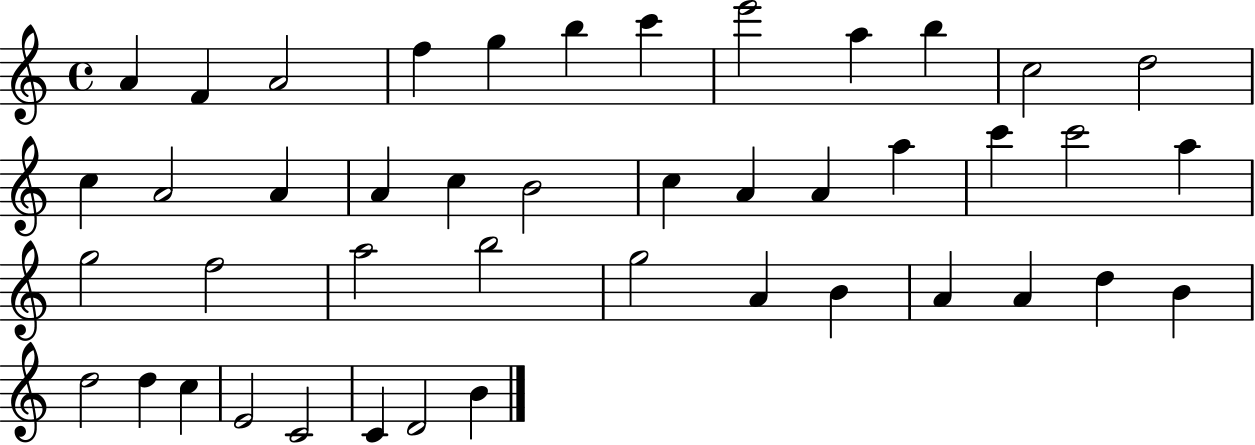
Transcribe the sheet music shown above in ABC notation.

X:1
T:
M:C
L:1/8
K:C
A2 F2 A4 | f2 g2 b2 c'2 | e'4 a2 b2 | c4 d4 |
c2 A4 A2 | A2 c2 B4 | c2 A2 A2 a2 | c'2 c'4 a2 |
g4 f4 | a4 b4 | g4 A2 B2 | A2 A2 d2 B2 |
d4 d2 c2 | E4 C4 | C2 D4 B2 |]